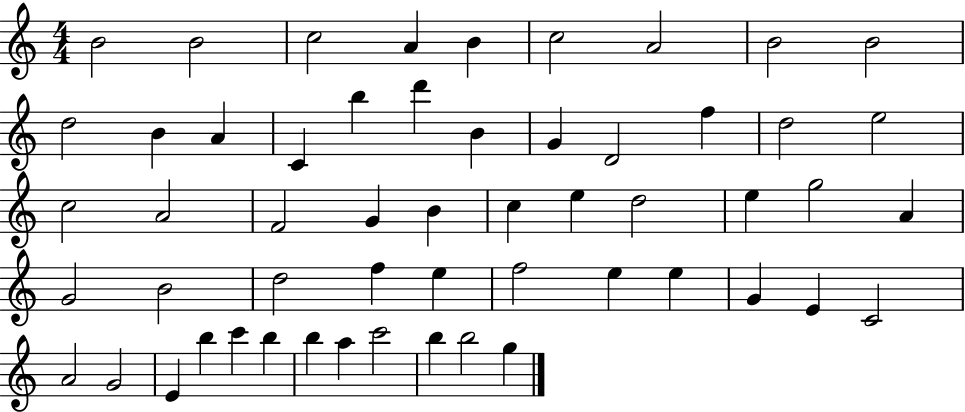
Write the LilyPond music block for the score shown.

{
  \clef treble
  \numericTimeSignature
  \time 4/4
  \key c \major
  b'2 b'2 | c''2 a'4 b'4 | c''2 a'2 | b'2 b'2 | \break d''2 b'4 a'4 | c'4 b''4 d'''4 b'4 | g'4 d'2 f''4 | d''2 e''2 | \break c''2 a'2 | f'2 g'4 b'4 | c''4 e''4 d''2 | e''4 g''2 a'4 | \break g'2 b'2 | d''2 f''4 e''4 | f''2 e''4 e''4 | g'4 e'4 c'2 | \break a'2 g'2 | e'4 b''4 c'''4 b''4 | b''4 a''4 c'''2 | b''4 b''2 g''4 | \break \bar "|."
}